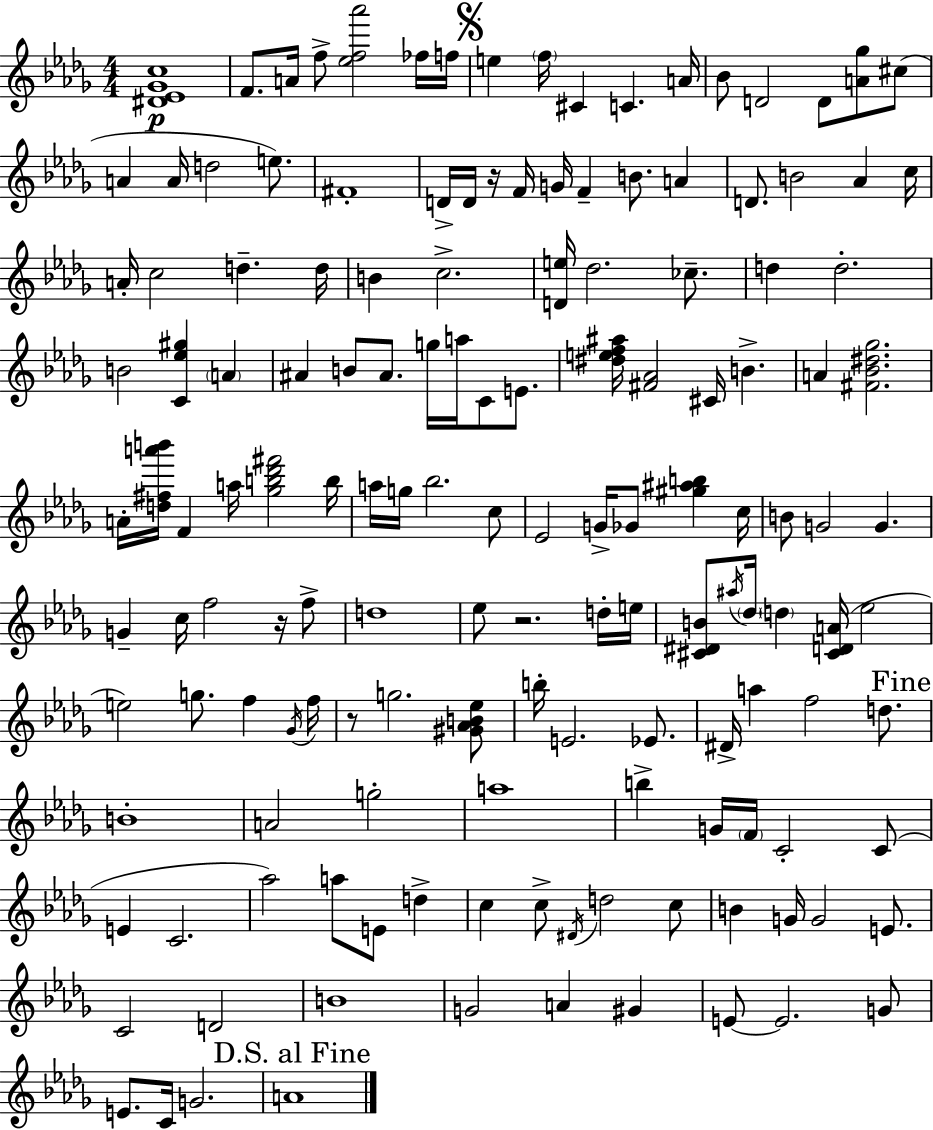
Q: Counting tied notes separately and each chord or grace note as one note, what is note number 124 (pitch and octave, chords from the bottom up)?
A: D#4